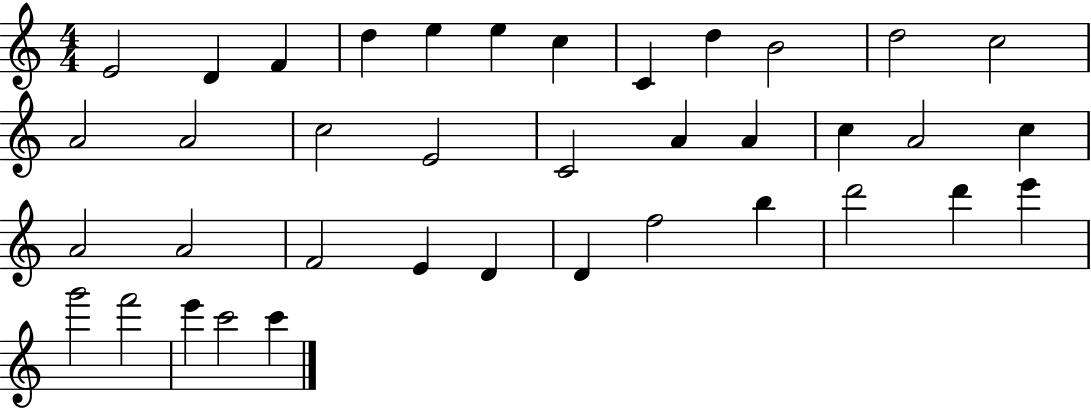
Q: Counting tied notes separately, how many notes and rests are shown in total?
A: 38